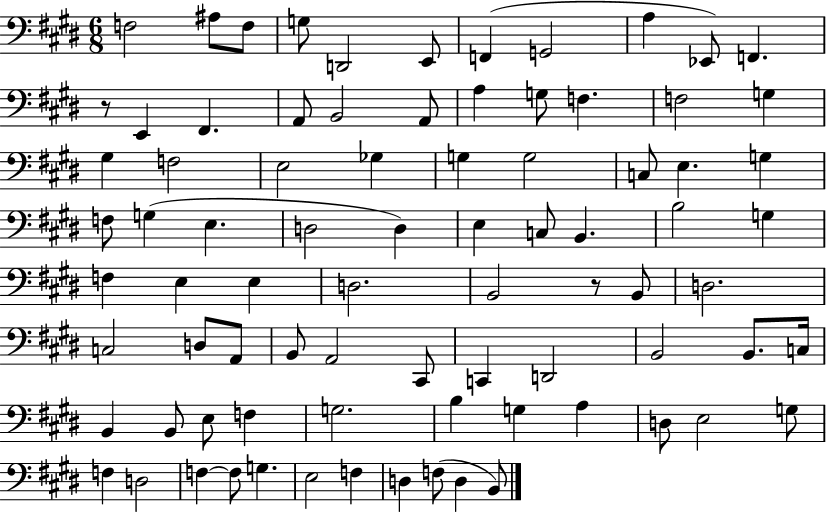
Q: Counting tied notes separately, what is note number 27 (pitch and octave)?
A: G3